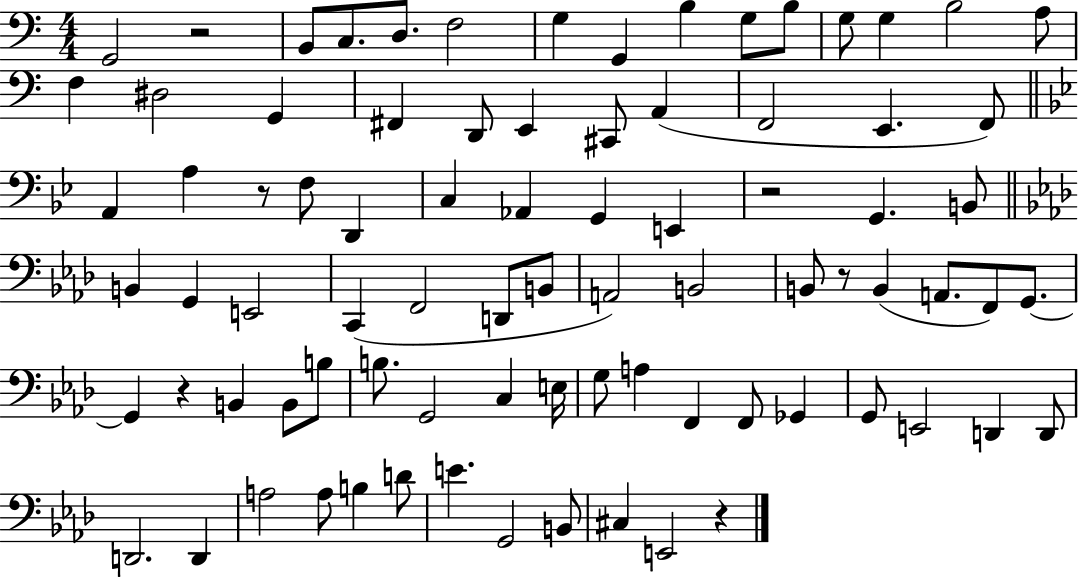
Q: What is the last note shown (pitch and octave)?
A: E2